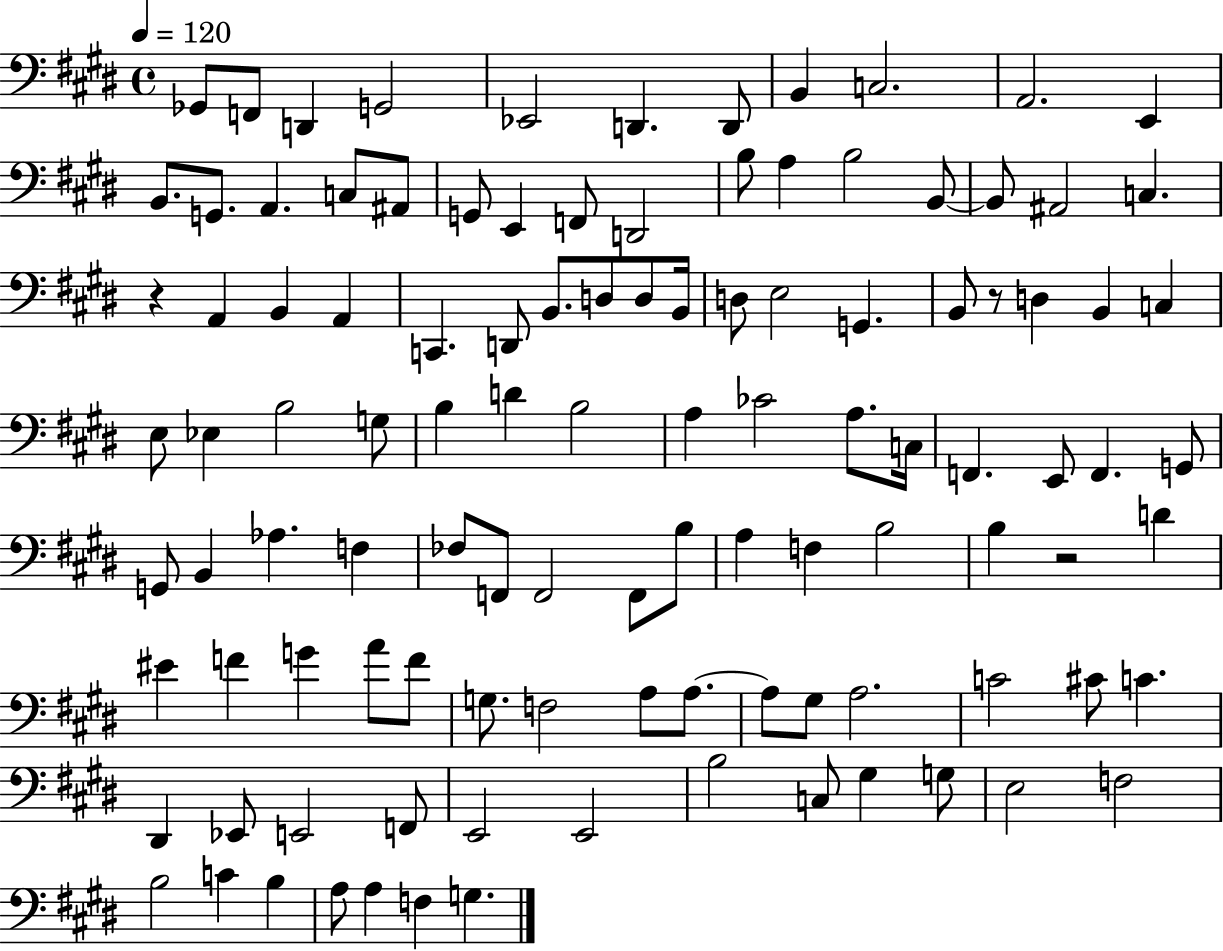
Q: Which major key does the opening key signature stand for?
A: E major